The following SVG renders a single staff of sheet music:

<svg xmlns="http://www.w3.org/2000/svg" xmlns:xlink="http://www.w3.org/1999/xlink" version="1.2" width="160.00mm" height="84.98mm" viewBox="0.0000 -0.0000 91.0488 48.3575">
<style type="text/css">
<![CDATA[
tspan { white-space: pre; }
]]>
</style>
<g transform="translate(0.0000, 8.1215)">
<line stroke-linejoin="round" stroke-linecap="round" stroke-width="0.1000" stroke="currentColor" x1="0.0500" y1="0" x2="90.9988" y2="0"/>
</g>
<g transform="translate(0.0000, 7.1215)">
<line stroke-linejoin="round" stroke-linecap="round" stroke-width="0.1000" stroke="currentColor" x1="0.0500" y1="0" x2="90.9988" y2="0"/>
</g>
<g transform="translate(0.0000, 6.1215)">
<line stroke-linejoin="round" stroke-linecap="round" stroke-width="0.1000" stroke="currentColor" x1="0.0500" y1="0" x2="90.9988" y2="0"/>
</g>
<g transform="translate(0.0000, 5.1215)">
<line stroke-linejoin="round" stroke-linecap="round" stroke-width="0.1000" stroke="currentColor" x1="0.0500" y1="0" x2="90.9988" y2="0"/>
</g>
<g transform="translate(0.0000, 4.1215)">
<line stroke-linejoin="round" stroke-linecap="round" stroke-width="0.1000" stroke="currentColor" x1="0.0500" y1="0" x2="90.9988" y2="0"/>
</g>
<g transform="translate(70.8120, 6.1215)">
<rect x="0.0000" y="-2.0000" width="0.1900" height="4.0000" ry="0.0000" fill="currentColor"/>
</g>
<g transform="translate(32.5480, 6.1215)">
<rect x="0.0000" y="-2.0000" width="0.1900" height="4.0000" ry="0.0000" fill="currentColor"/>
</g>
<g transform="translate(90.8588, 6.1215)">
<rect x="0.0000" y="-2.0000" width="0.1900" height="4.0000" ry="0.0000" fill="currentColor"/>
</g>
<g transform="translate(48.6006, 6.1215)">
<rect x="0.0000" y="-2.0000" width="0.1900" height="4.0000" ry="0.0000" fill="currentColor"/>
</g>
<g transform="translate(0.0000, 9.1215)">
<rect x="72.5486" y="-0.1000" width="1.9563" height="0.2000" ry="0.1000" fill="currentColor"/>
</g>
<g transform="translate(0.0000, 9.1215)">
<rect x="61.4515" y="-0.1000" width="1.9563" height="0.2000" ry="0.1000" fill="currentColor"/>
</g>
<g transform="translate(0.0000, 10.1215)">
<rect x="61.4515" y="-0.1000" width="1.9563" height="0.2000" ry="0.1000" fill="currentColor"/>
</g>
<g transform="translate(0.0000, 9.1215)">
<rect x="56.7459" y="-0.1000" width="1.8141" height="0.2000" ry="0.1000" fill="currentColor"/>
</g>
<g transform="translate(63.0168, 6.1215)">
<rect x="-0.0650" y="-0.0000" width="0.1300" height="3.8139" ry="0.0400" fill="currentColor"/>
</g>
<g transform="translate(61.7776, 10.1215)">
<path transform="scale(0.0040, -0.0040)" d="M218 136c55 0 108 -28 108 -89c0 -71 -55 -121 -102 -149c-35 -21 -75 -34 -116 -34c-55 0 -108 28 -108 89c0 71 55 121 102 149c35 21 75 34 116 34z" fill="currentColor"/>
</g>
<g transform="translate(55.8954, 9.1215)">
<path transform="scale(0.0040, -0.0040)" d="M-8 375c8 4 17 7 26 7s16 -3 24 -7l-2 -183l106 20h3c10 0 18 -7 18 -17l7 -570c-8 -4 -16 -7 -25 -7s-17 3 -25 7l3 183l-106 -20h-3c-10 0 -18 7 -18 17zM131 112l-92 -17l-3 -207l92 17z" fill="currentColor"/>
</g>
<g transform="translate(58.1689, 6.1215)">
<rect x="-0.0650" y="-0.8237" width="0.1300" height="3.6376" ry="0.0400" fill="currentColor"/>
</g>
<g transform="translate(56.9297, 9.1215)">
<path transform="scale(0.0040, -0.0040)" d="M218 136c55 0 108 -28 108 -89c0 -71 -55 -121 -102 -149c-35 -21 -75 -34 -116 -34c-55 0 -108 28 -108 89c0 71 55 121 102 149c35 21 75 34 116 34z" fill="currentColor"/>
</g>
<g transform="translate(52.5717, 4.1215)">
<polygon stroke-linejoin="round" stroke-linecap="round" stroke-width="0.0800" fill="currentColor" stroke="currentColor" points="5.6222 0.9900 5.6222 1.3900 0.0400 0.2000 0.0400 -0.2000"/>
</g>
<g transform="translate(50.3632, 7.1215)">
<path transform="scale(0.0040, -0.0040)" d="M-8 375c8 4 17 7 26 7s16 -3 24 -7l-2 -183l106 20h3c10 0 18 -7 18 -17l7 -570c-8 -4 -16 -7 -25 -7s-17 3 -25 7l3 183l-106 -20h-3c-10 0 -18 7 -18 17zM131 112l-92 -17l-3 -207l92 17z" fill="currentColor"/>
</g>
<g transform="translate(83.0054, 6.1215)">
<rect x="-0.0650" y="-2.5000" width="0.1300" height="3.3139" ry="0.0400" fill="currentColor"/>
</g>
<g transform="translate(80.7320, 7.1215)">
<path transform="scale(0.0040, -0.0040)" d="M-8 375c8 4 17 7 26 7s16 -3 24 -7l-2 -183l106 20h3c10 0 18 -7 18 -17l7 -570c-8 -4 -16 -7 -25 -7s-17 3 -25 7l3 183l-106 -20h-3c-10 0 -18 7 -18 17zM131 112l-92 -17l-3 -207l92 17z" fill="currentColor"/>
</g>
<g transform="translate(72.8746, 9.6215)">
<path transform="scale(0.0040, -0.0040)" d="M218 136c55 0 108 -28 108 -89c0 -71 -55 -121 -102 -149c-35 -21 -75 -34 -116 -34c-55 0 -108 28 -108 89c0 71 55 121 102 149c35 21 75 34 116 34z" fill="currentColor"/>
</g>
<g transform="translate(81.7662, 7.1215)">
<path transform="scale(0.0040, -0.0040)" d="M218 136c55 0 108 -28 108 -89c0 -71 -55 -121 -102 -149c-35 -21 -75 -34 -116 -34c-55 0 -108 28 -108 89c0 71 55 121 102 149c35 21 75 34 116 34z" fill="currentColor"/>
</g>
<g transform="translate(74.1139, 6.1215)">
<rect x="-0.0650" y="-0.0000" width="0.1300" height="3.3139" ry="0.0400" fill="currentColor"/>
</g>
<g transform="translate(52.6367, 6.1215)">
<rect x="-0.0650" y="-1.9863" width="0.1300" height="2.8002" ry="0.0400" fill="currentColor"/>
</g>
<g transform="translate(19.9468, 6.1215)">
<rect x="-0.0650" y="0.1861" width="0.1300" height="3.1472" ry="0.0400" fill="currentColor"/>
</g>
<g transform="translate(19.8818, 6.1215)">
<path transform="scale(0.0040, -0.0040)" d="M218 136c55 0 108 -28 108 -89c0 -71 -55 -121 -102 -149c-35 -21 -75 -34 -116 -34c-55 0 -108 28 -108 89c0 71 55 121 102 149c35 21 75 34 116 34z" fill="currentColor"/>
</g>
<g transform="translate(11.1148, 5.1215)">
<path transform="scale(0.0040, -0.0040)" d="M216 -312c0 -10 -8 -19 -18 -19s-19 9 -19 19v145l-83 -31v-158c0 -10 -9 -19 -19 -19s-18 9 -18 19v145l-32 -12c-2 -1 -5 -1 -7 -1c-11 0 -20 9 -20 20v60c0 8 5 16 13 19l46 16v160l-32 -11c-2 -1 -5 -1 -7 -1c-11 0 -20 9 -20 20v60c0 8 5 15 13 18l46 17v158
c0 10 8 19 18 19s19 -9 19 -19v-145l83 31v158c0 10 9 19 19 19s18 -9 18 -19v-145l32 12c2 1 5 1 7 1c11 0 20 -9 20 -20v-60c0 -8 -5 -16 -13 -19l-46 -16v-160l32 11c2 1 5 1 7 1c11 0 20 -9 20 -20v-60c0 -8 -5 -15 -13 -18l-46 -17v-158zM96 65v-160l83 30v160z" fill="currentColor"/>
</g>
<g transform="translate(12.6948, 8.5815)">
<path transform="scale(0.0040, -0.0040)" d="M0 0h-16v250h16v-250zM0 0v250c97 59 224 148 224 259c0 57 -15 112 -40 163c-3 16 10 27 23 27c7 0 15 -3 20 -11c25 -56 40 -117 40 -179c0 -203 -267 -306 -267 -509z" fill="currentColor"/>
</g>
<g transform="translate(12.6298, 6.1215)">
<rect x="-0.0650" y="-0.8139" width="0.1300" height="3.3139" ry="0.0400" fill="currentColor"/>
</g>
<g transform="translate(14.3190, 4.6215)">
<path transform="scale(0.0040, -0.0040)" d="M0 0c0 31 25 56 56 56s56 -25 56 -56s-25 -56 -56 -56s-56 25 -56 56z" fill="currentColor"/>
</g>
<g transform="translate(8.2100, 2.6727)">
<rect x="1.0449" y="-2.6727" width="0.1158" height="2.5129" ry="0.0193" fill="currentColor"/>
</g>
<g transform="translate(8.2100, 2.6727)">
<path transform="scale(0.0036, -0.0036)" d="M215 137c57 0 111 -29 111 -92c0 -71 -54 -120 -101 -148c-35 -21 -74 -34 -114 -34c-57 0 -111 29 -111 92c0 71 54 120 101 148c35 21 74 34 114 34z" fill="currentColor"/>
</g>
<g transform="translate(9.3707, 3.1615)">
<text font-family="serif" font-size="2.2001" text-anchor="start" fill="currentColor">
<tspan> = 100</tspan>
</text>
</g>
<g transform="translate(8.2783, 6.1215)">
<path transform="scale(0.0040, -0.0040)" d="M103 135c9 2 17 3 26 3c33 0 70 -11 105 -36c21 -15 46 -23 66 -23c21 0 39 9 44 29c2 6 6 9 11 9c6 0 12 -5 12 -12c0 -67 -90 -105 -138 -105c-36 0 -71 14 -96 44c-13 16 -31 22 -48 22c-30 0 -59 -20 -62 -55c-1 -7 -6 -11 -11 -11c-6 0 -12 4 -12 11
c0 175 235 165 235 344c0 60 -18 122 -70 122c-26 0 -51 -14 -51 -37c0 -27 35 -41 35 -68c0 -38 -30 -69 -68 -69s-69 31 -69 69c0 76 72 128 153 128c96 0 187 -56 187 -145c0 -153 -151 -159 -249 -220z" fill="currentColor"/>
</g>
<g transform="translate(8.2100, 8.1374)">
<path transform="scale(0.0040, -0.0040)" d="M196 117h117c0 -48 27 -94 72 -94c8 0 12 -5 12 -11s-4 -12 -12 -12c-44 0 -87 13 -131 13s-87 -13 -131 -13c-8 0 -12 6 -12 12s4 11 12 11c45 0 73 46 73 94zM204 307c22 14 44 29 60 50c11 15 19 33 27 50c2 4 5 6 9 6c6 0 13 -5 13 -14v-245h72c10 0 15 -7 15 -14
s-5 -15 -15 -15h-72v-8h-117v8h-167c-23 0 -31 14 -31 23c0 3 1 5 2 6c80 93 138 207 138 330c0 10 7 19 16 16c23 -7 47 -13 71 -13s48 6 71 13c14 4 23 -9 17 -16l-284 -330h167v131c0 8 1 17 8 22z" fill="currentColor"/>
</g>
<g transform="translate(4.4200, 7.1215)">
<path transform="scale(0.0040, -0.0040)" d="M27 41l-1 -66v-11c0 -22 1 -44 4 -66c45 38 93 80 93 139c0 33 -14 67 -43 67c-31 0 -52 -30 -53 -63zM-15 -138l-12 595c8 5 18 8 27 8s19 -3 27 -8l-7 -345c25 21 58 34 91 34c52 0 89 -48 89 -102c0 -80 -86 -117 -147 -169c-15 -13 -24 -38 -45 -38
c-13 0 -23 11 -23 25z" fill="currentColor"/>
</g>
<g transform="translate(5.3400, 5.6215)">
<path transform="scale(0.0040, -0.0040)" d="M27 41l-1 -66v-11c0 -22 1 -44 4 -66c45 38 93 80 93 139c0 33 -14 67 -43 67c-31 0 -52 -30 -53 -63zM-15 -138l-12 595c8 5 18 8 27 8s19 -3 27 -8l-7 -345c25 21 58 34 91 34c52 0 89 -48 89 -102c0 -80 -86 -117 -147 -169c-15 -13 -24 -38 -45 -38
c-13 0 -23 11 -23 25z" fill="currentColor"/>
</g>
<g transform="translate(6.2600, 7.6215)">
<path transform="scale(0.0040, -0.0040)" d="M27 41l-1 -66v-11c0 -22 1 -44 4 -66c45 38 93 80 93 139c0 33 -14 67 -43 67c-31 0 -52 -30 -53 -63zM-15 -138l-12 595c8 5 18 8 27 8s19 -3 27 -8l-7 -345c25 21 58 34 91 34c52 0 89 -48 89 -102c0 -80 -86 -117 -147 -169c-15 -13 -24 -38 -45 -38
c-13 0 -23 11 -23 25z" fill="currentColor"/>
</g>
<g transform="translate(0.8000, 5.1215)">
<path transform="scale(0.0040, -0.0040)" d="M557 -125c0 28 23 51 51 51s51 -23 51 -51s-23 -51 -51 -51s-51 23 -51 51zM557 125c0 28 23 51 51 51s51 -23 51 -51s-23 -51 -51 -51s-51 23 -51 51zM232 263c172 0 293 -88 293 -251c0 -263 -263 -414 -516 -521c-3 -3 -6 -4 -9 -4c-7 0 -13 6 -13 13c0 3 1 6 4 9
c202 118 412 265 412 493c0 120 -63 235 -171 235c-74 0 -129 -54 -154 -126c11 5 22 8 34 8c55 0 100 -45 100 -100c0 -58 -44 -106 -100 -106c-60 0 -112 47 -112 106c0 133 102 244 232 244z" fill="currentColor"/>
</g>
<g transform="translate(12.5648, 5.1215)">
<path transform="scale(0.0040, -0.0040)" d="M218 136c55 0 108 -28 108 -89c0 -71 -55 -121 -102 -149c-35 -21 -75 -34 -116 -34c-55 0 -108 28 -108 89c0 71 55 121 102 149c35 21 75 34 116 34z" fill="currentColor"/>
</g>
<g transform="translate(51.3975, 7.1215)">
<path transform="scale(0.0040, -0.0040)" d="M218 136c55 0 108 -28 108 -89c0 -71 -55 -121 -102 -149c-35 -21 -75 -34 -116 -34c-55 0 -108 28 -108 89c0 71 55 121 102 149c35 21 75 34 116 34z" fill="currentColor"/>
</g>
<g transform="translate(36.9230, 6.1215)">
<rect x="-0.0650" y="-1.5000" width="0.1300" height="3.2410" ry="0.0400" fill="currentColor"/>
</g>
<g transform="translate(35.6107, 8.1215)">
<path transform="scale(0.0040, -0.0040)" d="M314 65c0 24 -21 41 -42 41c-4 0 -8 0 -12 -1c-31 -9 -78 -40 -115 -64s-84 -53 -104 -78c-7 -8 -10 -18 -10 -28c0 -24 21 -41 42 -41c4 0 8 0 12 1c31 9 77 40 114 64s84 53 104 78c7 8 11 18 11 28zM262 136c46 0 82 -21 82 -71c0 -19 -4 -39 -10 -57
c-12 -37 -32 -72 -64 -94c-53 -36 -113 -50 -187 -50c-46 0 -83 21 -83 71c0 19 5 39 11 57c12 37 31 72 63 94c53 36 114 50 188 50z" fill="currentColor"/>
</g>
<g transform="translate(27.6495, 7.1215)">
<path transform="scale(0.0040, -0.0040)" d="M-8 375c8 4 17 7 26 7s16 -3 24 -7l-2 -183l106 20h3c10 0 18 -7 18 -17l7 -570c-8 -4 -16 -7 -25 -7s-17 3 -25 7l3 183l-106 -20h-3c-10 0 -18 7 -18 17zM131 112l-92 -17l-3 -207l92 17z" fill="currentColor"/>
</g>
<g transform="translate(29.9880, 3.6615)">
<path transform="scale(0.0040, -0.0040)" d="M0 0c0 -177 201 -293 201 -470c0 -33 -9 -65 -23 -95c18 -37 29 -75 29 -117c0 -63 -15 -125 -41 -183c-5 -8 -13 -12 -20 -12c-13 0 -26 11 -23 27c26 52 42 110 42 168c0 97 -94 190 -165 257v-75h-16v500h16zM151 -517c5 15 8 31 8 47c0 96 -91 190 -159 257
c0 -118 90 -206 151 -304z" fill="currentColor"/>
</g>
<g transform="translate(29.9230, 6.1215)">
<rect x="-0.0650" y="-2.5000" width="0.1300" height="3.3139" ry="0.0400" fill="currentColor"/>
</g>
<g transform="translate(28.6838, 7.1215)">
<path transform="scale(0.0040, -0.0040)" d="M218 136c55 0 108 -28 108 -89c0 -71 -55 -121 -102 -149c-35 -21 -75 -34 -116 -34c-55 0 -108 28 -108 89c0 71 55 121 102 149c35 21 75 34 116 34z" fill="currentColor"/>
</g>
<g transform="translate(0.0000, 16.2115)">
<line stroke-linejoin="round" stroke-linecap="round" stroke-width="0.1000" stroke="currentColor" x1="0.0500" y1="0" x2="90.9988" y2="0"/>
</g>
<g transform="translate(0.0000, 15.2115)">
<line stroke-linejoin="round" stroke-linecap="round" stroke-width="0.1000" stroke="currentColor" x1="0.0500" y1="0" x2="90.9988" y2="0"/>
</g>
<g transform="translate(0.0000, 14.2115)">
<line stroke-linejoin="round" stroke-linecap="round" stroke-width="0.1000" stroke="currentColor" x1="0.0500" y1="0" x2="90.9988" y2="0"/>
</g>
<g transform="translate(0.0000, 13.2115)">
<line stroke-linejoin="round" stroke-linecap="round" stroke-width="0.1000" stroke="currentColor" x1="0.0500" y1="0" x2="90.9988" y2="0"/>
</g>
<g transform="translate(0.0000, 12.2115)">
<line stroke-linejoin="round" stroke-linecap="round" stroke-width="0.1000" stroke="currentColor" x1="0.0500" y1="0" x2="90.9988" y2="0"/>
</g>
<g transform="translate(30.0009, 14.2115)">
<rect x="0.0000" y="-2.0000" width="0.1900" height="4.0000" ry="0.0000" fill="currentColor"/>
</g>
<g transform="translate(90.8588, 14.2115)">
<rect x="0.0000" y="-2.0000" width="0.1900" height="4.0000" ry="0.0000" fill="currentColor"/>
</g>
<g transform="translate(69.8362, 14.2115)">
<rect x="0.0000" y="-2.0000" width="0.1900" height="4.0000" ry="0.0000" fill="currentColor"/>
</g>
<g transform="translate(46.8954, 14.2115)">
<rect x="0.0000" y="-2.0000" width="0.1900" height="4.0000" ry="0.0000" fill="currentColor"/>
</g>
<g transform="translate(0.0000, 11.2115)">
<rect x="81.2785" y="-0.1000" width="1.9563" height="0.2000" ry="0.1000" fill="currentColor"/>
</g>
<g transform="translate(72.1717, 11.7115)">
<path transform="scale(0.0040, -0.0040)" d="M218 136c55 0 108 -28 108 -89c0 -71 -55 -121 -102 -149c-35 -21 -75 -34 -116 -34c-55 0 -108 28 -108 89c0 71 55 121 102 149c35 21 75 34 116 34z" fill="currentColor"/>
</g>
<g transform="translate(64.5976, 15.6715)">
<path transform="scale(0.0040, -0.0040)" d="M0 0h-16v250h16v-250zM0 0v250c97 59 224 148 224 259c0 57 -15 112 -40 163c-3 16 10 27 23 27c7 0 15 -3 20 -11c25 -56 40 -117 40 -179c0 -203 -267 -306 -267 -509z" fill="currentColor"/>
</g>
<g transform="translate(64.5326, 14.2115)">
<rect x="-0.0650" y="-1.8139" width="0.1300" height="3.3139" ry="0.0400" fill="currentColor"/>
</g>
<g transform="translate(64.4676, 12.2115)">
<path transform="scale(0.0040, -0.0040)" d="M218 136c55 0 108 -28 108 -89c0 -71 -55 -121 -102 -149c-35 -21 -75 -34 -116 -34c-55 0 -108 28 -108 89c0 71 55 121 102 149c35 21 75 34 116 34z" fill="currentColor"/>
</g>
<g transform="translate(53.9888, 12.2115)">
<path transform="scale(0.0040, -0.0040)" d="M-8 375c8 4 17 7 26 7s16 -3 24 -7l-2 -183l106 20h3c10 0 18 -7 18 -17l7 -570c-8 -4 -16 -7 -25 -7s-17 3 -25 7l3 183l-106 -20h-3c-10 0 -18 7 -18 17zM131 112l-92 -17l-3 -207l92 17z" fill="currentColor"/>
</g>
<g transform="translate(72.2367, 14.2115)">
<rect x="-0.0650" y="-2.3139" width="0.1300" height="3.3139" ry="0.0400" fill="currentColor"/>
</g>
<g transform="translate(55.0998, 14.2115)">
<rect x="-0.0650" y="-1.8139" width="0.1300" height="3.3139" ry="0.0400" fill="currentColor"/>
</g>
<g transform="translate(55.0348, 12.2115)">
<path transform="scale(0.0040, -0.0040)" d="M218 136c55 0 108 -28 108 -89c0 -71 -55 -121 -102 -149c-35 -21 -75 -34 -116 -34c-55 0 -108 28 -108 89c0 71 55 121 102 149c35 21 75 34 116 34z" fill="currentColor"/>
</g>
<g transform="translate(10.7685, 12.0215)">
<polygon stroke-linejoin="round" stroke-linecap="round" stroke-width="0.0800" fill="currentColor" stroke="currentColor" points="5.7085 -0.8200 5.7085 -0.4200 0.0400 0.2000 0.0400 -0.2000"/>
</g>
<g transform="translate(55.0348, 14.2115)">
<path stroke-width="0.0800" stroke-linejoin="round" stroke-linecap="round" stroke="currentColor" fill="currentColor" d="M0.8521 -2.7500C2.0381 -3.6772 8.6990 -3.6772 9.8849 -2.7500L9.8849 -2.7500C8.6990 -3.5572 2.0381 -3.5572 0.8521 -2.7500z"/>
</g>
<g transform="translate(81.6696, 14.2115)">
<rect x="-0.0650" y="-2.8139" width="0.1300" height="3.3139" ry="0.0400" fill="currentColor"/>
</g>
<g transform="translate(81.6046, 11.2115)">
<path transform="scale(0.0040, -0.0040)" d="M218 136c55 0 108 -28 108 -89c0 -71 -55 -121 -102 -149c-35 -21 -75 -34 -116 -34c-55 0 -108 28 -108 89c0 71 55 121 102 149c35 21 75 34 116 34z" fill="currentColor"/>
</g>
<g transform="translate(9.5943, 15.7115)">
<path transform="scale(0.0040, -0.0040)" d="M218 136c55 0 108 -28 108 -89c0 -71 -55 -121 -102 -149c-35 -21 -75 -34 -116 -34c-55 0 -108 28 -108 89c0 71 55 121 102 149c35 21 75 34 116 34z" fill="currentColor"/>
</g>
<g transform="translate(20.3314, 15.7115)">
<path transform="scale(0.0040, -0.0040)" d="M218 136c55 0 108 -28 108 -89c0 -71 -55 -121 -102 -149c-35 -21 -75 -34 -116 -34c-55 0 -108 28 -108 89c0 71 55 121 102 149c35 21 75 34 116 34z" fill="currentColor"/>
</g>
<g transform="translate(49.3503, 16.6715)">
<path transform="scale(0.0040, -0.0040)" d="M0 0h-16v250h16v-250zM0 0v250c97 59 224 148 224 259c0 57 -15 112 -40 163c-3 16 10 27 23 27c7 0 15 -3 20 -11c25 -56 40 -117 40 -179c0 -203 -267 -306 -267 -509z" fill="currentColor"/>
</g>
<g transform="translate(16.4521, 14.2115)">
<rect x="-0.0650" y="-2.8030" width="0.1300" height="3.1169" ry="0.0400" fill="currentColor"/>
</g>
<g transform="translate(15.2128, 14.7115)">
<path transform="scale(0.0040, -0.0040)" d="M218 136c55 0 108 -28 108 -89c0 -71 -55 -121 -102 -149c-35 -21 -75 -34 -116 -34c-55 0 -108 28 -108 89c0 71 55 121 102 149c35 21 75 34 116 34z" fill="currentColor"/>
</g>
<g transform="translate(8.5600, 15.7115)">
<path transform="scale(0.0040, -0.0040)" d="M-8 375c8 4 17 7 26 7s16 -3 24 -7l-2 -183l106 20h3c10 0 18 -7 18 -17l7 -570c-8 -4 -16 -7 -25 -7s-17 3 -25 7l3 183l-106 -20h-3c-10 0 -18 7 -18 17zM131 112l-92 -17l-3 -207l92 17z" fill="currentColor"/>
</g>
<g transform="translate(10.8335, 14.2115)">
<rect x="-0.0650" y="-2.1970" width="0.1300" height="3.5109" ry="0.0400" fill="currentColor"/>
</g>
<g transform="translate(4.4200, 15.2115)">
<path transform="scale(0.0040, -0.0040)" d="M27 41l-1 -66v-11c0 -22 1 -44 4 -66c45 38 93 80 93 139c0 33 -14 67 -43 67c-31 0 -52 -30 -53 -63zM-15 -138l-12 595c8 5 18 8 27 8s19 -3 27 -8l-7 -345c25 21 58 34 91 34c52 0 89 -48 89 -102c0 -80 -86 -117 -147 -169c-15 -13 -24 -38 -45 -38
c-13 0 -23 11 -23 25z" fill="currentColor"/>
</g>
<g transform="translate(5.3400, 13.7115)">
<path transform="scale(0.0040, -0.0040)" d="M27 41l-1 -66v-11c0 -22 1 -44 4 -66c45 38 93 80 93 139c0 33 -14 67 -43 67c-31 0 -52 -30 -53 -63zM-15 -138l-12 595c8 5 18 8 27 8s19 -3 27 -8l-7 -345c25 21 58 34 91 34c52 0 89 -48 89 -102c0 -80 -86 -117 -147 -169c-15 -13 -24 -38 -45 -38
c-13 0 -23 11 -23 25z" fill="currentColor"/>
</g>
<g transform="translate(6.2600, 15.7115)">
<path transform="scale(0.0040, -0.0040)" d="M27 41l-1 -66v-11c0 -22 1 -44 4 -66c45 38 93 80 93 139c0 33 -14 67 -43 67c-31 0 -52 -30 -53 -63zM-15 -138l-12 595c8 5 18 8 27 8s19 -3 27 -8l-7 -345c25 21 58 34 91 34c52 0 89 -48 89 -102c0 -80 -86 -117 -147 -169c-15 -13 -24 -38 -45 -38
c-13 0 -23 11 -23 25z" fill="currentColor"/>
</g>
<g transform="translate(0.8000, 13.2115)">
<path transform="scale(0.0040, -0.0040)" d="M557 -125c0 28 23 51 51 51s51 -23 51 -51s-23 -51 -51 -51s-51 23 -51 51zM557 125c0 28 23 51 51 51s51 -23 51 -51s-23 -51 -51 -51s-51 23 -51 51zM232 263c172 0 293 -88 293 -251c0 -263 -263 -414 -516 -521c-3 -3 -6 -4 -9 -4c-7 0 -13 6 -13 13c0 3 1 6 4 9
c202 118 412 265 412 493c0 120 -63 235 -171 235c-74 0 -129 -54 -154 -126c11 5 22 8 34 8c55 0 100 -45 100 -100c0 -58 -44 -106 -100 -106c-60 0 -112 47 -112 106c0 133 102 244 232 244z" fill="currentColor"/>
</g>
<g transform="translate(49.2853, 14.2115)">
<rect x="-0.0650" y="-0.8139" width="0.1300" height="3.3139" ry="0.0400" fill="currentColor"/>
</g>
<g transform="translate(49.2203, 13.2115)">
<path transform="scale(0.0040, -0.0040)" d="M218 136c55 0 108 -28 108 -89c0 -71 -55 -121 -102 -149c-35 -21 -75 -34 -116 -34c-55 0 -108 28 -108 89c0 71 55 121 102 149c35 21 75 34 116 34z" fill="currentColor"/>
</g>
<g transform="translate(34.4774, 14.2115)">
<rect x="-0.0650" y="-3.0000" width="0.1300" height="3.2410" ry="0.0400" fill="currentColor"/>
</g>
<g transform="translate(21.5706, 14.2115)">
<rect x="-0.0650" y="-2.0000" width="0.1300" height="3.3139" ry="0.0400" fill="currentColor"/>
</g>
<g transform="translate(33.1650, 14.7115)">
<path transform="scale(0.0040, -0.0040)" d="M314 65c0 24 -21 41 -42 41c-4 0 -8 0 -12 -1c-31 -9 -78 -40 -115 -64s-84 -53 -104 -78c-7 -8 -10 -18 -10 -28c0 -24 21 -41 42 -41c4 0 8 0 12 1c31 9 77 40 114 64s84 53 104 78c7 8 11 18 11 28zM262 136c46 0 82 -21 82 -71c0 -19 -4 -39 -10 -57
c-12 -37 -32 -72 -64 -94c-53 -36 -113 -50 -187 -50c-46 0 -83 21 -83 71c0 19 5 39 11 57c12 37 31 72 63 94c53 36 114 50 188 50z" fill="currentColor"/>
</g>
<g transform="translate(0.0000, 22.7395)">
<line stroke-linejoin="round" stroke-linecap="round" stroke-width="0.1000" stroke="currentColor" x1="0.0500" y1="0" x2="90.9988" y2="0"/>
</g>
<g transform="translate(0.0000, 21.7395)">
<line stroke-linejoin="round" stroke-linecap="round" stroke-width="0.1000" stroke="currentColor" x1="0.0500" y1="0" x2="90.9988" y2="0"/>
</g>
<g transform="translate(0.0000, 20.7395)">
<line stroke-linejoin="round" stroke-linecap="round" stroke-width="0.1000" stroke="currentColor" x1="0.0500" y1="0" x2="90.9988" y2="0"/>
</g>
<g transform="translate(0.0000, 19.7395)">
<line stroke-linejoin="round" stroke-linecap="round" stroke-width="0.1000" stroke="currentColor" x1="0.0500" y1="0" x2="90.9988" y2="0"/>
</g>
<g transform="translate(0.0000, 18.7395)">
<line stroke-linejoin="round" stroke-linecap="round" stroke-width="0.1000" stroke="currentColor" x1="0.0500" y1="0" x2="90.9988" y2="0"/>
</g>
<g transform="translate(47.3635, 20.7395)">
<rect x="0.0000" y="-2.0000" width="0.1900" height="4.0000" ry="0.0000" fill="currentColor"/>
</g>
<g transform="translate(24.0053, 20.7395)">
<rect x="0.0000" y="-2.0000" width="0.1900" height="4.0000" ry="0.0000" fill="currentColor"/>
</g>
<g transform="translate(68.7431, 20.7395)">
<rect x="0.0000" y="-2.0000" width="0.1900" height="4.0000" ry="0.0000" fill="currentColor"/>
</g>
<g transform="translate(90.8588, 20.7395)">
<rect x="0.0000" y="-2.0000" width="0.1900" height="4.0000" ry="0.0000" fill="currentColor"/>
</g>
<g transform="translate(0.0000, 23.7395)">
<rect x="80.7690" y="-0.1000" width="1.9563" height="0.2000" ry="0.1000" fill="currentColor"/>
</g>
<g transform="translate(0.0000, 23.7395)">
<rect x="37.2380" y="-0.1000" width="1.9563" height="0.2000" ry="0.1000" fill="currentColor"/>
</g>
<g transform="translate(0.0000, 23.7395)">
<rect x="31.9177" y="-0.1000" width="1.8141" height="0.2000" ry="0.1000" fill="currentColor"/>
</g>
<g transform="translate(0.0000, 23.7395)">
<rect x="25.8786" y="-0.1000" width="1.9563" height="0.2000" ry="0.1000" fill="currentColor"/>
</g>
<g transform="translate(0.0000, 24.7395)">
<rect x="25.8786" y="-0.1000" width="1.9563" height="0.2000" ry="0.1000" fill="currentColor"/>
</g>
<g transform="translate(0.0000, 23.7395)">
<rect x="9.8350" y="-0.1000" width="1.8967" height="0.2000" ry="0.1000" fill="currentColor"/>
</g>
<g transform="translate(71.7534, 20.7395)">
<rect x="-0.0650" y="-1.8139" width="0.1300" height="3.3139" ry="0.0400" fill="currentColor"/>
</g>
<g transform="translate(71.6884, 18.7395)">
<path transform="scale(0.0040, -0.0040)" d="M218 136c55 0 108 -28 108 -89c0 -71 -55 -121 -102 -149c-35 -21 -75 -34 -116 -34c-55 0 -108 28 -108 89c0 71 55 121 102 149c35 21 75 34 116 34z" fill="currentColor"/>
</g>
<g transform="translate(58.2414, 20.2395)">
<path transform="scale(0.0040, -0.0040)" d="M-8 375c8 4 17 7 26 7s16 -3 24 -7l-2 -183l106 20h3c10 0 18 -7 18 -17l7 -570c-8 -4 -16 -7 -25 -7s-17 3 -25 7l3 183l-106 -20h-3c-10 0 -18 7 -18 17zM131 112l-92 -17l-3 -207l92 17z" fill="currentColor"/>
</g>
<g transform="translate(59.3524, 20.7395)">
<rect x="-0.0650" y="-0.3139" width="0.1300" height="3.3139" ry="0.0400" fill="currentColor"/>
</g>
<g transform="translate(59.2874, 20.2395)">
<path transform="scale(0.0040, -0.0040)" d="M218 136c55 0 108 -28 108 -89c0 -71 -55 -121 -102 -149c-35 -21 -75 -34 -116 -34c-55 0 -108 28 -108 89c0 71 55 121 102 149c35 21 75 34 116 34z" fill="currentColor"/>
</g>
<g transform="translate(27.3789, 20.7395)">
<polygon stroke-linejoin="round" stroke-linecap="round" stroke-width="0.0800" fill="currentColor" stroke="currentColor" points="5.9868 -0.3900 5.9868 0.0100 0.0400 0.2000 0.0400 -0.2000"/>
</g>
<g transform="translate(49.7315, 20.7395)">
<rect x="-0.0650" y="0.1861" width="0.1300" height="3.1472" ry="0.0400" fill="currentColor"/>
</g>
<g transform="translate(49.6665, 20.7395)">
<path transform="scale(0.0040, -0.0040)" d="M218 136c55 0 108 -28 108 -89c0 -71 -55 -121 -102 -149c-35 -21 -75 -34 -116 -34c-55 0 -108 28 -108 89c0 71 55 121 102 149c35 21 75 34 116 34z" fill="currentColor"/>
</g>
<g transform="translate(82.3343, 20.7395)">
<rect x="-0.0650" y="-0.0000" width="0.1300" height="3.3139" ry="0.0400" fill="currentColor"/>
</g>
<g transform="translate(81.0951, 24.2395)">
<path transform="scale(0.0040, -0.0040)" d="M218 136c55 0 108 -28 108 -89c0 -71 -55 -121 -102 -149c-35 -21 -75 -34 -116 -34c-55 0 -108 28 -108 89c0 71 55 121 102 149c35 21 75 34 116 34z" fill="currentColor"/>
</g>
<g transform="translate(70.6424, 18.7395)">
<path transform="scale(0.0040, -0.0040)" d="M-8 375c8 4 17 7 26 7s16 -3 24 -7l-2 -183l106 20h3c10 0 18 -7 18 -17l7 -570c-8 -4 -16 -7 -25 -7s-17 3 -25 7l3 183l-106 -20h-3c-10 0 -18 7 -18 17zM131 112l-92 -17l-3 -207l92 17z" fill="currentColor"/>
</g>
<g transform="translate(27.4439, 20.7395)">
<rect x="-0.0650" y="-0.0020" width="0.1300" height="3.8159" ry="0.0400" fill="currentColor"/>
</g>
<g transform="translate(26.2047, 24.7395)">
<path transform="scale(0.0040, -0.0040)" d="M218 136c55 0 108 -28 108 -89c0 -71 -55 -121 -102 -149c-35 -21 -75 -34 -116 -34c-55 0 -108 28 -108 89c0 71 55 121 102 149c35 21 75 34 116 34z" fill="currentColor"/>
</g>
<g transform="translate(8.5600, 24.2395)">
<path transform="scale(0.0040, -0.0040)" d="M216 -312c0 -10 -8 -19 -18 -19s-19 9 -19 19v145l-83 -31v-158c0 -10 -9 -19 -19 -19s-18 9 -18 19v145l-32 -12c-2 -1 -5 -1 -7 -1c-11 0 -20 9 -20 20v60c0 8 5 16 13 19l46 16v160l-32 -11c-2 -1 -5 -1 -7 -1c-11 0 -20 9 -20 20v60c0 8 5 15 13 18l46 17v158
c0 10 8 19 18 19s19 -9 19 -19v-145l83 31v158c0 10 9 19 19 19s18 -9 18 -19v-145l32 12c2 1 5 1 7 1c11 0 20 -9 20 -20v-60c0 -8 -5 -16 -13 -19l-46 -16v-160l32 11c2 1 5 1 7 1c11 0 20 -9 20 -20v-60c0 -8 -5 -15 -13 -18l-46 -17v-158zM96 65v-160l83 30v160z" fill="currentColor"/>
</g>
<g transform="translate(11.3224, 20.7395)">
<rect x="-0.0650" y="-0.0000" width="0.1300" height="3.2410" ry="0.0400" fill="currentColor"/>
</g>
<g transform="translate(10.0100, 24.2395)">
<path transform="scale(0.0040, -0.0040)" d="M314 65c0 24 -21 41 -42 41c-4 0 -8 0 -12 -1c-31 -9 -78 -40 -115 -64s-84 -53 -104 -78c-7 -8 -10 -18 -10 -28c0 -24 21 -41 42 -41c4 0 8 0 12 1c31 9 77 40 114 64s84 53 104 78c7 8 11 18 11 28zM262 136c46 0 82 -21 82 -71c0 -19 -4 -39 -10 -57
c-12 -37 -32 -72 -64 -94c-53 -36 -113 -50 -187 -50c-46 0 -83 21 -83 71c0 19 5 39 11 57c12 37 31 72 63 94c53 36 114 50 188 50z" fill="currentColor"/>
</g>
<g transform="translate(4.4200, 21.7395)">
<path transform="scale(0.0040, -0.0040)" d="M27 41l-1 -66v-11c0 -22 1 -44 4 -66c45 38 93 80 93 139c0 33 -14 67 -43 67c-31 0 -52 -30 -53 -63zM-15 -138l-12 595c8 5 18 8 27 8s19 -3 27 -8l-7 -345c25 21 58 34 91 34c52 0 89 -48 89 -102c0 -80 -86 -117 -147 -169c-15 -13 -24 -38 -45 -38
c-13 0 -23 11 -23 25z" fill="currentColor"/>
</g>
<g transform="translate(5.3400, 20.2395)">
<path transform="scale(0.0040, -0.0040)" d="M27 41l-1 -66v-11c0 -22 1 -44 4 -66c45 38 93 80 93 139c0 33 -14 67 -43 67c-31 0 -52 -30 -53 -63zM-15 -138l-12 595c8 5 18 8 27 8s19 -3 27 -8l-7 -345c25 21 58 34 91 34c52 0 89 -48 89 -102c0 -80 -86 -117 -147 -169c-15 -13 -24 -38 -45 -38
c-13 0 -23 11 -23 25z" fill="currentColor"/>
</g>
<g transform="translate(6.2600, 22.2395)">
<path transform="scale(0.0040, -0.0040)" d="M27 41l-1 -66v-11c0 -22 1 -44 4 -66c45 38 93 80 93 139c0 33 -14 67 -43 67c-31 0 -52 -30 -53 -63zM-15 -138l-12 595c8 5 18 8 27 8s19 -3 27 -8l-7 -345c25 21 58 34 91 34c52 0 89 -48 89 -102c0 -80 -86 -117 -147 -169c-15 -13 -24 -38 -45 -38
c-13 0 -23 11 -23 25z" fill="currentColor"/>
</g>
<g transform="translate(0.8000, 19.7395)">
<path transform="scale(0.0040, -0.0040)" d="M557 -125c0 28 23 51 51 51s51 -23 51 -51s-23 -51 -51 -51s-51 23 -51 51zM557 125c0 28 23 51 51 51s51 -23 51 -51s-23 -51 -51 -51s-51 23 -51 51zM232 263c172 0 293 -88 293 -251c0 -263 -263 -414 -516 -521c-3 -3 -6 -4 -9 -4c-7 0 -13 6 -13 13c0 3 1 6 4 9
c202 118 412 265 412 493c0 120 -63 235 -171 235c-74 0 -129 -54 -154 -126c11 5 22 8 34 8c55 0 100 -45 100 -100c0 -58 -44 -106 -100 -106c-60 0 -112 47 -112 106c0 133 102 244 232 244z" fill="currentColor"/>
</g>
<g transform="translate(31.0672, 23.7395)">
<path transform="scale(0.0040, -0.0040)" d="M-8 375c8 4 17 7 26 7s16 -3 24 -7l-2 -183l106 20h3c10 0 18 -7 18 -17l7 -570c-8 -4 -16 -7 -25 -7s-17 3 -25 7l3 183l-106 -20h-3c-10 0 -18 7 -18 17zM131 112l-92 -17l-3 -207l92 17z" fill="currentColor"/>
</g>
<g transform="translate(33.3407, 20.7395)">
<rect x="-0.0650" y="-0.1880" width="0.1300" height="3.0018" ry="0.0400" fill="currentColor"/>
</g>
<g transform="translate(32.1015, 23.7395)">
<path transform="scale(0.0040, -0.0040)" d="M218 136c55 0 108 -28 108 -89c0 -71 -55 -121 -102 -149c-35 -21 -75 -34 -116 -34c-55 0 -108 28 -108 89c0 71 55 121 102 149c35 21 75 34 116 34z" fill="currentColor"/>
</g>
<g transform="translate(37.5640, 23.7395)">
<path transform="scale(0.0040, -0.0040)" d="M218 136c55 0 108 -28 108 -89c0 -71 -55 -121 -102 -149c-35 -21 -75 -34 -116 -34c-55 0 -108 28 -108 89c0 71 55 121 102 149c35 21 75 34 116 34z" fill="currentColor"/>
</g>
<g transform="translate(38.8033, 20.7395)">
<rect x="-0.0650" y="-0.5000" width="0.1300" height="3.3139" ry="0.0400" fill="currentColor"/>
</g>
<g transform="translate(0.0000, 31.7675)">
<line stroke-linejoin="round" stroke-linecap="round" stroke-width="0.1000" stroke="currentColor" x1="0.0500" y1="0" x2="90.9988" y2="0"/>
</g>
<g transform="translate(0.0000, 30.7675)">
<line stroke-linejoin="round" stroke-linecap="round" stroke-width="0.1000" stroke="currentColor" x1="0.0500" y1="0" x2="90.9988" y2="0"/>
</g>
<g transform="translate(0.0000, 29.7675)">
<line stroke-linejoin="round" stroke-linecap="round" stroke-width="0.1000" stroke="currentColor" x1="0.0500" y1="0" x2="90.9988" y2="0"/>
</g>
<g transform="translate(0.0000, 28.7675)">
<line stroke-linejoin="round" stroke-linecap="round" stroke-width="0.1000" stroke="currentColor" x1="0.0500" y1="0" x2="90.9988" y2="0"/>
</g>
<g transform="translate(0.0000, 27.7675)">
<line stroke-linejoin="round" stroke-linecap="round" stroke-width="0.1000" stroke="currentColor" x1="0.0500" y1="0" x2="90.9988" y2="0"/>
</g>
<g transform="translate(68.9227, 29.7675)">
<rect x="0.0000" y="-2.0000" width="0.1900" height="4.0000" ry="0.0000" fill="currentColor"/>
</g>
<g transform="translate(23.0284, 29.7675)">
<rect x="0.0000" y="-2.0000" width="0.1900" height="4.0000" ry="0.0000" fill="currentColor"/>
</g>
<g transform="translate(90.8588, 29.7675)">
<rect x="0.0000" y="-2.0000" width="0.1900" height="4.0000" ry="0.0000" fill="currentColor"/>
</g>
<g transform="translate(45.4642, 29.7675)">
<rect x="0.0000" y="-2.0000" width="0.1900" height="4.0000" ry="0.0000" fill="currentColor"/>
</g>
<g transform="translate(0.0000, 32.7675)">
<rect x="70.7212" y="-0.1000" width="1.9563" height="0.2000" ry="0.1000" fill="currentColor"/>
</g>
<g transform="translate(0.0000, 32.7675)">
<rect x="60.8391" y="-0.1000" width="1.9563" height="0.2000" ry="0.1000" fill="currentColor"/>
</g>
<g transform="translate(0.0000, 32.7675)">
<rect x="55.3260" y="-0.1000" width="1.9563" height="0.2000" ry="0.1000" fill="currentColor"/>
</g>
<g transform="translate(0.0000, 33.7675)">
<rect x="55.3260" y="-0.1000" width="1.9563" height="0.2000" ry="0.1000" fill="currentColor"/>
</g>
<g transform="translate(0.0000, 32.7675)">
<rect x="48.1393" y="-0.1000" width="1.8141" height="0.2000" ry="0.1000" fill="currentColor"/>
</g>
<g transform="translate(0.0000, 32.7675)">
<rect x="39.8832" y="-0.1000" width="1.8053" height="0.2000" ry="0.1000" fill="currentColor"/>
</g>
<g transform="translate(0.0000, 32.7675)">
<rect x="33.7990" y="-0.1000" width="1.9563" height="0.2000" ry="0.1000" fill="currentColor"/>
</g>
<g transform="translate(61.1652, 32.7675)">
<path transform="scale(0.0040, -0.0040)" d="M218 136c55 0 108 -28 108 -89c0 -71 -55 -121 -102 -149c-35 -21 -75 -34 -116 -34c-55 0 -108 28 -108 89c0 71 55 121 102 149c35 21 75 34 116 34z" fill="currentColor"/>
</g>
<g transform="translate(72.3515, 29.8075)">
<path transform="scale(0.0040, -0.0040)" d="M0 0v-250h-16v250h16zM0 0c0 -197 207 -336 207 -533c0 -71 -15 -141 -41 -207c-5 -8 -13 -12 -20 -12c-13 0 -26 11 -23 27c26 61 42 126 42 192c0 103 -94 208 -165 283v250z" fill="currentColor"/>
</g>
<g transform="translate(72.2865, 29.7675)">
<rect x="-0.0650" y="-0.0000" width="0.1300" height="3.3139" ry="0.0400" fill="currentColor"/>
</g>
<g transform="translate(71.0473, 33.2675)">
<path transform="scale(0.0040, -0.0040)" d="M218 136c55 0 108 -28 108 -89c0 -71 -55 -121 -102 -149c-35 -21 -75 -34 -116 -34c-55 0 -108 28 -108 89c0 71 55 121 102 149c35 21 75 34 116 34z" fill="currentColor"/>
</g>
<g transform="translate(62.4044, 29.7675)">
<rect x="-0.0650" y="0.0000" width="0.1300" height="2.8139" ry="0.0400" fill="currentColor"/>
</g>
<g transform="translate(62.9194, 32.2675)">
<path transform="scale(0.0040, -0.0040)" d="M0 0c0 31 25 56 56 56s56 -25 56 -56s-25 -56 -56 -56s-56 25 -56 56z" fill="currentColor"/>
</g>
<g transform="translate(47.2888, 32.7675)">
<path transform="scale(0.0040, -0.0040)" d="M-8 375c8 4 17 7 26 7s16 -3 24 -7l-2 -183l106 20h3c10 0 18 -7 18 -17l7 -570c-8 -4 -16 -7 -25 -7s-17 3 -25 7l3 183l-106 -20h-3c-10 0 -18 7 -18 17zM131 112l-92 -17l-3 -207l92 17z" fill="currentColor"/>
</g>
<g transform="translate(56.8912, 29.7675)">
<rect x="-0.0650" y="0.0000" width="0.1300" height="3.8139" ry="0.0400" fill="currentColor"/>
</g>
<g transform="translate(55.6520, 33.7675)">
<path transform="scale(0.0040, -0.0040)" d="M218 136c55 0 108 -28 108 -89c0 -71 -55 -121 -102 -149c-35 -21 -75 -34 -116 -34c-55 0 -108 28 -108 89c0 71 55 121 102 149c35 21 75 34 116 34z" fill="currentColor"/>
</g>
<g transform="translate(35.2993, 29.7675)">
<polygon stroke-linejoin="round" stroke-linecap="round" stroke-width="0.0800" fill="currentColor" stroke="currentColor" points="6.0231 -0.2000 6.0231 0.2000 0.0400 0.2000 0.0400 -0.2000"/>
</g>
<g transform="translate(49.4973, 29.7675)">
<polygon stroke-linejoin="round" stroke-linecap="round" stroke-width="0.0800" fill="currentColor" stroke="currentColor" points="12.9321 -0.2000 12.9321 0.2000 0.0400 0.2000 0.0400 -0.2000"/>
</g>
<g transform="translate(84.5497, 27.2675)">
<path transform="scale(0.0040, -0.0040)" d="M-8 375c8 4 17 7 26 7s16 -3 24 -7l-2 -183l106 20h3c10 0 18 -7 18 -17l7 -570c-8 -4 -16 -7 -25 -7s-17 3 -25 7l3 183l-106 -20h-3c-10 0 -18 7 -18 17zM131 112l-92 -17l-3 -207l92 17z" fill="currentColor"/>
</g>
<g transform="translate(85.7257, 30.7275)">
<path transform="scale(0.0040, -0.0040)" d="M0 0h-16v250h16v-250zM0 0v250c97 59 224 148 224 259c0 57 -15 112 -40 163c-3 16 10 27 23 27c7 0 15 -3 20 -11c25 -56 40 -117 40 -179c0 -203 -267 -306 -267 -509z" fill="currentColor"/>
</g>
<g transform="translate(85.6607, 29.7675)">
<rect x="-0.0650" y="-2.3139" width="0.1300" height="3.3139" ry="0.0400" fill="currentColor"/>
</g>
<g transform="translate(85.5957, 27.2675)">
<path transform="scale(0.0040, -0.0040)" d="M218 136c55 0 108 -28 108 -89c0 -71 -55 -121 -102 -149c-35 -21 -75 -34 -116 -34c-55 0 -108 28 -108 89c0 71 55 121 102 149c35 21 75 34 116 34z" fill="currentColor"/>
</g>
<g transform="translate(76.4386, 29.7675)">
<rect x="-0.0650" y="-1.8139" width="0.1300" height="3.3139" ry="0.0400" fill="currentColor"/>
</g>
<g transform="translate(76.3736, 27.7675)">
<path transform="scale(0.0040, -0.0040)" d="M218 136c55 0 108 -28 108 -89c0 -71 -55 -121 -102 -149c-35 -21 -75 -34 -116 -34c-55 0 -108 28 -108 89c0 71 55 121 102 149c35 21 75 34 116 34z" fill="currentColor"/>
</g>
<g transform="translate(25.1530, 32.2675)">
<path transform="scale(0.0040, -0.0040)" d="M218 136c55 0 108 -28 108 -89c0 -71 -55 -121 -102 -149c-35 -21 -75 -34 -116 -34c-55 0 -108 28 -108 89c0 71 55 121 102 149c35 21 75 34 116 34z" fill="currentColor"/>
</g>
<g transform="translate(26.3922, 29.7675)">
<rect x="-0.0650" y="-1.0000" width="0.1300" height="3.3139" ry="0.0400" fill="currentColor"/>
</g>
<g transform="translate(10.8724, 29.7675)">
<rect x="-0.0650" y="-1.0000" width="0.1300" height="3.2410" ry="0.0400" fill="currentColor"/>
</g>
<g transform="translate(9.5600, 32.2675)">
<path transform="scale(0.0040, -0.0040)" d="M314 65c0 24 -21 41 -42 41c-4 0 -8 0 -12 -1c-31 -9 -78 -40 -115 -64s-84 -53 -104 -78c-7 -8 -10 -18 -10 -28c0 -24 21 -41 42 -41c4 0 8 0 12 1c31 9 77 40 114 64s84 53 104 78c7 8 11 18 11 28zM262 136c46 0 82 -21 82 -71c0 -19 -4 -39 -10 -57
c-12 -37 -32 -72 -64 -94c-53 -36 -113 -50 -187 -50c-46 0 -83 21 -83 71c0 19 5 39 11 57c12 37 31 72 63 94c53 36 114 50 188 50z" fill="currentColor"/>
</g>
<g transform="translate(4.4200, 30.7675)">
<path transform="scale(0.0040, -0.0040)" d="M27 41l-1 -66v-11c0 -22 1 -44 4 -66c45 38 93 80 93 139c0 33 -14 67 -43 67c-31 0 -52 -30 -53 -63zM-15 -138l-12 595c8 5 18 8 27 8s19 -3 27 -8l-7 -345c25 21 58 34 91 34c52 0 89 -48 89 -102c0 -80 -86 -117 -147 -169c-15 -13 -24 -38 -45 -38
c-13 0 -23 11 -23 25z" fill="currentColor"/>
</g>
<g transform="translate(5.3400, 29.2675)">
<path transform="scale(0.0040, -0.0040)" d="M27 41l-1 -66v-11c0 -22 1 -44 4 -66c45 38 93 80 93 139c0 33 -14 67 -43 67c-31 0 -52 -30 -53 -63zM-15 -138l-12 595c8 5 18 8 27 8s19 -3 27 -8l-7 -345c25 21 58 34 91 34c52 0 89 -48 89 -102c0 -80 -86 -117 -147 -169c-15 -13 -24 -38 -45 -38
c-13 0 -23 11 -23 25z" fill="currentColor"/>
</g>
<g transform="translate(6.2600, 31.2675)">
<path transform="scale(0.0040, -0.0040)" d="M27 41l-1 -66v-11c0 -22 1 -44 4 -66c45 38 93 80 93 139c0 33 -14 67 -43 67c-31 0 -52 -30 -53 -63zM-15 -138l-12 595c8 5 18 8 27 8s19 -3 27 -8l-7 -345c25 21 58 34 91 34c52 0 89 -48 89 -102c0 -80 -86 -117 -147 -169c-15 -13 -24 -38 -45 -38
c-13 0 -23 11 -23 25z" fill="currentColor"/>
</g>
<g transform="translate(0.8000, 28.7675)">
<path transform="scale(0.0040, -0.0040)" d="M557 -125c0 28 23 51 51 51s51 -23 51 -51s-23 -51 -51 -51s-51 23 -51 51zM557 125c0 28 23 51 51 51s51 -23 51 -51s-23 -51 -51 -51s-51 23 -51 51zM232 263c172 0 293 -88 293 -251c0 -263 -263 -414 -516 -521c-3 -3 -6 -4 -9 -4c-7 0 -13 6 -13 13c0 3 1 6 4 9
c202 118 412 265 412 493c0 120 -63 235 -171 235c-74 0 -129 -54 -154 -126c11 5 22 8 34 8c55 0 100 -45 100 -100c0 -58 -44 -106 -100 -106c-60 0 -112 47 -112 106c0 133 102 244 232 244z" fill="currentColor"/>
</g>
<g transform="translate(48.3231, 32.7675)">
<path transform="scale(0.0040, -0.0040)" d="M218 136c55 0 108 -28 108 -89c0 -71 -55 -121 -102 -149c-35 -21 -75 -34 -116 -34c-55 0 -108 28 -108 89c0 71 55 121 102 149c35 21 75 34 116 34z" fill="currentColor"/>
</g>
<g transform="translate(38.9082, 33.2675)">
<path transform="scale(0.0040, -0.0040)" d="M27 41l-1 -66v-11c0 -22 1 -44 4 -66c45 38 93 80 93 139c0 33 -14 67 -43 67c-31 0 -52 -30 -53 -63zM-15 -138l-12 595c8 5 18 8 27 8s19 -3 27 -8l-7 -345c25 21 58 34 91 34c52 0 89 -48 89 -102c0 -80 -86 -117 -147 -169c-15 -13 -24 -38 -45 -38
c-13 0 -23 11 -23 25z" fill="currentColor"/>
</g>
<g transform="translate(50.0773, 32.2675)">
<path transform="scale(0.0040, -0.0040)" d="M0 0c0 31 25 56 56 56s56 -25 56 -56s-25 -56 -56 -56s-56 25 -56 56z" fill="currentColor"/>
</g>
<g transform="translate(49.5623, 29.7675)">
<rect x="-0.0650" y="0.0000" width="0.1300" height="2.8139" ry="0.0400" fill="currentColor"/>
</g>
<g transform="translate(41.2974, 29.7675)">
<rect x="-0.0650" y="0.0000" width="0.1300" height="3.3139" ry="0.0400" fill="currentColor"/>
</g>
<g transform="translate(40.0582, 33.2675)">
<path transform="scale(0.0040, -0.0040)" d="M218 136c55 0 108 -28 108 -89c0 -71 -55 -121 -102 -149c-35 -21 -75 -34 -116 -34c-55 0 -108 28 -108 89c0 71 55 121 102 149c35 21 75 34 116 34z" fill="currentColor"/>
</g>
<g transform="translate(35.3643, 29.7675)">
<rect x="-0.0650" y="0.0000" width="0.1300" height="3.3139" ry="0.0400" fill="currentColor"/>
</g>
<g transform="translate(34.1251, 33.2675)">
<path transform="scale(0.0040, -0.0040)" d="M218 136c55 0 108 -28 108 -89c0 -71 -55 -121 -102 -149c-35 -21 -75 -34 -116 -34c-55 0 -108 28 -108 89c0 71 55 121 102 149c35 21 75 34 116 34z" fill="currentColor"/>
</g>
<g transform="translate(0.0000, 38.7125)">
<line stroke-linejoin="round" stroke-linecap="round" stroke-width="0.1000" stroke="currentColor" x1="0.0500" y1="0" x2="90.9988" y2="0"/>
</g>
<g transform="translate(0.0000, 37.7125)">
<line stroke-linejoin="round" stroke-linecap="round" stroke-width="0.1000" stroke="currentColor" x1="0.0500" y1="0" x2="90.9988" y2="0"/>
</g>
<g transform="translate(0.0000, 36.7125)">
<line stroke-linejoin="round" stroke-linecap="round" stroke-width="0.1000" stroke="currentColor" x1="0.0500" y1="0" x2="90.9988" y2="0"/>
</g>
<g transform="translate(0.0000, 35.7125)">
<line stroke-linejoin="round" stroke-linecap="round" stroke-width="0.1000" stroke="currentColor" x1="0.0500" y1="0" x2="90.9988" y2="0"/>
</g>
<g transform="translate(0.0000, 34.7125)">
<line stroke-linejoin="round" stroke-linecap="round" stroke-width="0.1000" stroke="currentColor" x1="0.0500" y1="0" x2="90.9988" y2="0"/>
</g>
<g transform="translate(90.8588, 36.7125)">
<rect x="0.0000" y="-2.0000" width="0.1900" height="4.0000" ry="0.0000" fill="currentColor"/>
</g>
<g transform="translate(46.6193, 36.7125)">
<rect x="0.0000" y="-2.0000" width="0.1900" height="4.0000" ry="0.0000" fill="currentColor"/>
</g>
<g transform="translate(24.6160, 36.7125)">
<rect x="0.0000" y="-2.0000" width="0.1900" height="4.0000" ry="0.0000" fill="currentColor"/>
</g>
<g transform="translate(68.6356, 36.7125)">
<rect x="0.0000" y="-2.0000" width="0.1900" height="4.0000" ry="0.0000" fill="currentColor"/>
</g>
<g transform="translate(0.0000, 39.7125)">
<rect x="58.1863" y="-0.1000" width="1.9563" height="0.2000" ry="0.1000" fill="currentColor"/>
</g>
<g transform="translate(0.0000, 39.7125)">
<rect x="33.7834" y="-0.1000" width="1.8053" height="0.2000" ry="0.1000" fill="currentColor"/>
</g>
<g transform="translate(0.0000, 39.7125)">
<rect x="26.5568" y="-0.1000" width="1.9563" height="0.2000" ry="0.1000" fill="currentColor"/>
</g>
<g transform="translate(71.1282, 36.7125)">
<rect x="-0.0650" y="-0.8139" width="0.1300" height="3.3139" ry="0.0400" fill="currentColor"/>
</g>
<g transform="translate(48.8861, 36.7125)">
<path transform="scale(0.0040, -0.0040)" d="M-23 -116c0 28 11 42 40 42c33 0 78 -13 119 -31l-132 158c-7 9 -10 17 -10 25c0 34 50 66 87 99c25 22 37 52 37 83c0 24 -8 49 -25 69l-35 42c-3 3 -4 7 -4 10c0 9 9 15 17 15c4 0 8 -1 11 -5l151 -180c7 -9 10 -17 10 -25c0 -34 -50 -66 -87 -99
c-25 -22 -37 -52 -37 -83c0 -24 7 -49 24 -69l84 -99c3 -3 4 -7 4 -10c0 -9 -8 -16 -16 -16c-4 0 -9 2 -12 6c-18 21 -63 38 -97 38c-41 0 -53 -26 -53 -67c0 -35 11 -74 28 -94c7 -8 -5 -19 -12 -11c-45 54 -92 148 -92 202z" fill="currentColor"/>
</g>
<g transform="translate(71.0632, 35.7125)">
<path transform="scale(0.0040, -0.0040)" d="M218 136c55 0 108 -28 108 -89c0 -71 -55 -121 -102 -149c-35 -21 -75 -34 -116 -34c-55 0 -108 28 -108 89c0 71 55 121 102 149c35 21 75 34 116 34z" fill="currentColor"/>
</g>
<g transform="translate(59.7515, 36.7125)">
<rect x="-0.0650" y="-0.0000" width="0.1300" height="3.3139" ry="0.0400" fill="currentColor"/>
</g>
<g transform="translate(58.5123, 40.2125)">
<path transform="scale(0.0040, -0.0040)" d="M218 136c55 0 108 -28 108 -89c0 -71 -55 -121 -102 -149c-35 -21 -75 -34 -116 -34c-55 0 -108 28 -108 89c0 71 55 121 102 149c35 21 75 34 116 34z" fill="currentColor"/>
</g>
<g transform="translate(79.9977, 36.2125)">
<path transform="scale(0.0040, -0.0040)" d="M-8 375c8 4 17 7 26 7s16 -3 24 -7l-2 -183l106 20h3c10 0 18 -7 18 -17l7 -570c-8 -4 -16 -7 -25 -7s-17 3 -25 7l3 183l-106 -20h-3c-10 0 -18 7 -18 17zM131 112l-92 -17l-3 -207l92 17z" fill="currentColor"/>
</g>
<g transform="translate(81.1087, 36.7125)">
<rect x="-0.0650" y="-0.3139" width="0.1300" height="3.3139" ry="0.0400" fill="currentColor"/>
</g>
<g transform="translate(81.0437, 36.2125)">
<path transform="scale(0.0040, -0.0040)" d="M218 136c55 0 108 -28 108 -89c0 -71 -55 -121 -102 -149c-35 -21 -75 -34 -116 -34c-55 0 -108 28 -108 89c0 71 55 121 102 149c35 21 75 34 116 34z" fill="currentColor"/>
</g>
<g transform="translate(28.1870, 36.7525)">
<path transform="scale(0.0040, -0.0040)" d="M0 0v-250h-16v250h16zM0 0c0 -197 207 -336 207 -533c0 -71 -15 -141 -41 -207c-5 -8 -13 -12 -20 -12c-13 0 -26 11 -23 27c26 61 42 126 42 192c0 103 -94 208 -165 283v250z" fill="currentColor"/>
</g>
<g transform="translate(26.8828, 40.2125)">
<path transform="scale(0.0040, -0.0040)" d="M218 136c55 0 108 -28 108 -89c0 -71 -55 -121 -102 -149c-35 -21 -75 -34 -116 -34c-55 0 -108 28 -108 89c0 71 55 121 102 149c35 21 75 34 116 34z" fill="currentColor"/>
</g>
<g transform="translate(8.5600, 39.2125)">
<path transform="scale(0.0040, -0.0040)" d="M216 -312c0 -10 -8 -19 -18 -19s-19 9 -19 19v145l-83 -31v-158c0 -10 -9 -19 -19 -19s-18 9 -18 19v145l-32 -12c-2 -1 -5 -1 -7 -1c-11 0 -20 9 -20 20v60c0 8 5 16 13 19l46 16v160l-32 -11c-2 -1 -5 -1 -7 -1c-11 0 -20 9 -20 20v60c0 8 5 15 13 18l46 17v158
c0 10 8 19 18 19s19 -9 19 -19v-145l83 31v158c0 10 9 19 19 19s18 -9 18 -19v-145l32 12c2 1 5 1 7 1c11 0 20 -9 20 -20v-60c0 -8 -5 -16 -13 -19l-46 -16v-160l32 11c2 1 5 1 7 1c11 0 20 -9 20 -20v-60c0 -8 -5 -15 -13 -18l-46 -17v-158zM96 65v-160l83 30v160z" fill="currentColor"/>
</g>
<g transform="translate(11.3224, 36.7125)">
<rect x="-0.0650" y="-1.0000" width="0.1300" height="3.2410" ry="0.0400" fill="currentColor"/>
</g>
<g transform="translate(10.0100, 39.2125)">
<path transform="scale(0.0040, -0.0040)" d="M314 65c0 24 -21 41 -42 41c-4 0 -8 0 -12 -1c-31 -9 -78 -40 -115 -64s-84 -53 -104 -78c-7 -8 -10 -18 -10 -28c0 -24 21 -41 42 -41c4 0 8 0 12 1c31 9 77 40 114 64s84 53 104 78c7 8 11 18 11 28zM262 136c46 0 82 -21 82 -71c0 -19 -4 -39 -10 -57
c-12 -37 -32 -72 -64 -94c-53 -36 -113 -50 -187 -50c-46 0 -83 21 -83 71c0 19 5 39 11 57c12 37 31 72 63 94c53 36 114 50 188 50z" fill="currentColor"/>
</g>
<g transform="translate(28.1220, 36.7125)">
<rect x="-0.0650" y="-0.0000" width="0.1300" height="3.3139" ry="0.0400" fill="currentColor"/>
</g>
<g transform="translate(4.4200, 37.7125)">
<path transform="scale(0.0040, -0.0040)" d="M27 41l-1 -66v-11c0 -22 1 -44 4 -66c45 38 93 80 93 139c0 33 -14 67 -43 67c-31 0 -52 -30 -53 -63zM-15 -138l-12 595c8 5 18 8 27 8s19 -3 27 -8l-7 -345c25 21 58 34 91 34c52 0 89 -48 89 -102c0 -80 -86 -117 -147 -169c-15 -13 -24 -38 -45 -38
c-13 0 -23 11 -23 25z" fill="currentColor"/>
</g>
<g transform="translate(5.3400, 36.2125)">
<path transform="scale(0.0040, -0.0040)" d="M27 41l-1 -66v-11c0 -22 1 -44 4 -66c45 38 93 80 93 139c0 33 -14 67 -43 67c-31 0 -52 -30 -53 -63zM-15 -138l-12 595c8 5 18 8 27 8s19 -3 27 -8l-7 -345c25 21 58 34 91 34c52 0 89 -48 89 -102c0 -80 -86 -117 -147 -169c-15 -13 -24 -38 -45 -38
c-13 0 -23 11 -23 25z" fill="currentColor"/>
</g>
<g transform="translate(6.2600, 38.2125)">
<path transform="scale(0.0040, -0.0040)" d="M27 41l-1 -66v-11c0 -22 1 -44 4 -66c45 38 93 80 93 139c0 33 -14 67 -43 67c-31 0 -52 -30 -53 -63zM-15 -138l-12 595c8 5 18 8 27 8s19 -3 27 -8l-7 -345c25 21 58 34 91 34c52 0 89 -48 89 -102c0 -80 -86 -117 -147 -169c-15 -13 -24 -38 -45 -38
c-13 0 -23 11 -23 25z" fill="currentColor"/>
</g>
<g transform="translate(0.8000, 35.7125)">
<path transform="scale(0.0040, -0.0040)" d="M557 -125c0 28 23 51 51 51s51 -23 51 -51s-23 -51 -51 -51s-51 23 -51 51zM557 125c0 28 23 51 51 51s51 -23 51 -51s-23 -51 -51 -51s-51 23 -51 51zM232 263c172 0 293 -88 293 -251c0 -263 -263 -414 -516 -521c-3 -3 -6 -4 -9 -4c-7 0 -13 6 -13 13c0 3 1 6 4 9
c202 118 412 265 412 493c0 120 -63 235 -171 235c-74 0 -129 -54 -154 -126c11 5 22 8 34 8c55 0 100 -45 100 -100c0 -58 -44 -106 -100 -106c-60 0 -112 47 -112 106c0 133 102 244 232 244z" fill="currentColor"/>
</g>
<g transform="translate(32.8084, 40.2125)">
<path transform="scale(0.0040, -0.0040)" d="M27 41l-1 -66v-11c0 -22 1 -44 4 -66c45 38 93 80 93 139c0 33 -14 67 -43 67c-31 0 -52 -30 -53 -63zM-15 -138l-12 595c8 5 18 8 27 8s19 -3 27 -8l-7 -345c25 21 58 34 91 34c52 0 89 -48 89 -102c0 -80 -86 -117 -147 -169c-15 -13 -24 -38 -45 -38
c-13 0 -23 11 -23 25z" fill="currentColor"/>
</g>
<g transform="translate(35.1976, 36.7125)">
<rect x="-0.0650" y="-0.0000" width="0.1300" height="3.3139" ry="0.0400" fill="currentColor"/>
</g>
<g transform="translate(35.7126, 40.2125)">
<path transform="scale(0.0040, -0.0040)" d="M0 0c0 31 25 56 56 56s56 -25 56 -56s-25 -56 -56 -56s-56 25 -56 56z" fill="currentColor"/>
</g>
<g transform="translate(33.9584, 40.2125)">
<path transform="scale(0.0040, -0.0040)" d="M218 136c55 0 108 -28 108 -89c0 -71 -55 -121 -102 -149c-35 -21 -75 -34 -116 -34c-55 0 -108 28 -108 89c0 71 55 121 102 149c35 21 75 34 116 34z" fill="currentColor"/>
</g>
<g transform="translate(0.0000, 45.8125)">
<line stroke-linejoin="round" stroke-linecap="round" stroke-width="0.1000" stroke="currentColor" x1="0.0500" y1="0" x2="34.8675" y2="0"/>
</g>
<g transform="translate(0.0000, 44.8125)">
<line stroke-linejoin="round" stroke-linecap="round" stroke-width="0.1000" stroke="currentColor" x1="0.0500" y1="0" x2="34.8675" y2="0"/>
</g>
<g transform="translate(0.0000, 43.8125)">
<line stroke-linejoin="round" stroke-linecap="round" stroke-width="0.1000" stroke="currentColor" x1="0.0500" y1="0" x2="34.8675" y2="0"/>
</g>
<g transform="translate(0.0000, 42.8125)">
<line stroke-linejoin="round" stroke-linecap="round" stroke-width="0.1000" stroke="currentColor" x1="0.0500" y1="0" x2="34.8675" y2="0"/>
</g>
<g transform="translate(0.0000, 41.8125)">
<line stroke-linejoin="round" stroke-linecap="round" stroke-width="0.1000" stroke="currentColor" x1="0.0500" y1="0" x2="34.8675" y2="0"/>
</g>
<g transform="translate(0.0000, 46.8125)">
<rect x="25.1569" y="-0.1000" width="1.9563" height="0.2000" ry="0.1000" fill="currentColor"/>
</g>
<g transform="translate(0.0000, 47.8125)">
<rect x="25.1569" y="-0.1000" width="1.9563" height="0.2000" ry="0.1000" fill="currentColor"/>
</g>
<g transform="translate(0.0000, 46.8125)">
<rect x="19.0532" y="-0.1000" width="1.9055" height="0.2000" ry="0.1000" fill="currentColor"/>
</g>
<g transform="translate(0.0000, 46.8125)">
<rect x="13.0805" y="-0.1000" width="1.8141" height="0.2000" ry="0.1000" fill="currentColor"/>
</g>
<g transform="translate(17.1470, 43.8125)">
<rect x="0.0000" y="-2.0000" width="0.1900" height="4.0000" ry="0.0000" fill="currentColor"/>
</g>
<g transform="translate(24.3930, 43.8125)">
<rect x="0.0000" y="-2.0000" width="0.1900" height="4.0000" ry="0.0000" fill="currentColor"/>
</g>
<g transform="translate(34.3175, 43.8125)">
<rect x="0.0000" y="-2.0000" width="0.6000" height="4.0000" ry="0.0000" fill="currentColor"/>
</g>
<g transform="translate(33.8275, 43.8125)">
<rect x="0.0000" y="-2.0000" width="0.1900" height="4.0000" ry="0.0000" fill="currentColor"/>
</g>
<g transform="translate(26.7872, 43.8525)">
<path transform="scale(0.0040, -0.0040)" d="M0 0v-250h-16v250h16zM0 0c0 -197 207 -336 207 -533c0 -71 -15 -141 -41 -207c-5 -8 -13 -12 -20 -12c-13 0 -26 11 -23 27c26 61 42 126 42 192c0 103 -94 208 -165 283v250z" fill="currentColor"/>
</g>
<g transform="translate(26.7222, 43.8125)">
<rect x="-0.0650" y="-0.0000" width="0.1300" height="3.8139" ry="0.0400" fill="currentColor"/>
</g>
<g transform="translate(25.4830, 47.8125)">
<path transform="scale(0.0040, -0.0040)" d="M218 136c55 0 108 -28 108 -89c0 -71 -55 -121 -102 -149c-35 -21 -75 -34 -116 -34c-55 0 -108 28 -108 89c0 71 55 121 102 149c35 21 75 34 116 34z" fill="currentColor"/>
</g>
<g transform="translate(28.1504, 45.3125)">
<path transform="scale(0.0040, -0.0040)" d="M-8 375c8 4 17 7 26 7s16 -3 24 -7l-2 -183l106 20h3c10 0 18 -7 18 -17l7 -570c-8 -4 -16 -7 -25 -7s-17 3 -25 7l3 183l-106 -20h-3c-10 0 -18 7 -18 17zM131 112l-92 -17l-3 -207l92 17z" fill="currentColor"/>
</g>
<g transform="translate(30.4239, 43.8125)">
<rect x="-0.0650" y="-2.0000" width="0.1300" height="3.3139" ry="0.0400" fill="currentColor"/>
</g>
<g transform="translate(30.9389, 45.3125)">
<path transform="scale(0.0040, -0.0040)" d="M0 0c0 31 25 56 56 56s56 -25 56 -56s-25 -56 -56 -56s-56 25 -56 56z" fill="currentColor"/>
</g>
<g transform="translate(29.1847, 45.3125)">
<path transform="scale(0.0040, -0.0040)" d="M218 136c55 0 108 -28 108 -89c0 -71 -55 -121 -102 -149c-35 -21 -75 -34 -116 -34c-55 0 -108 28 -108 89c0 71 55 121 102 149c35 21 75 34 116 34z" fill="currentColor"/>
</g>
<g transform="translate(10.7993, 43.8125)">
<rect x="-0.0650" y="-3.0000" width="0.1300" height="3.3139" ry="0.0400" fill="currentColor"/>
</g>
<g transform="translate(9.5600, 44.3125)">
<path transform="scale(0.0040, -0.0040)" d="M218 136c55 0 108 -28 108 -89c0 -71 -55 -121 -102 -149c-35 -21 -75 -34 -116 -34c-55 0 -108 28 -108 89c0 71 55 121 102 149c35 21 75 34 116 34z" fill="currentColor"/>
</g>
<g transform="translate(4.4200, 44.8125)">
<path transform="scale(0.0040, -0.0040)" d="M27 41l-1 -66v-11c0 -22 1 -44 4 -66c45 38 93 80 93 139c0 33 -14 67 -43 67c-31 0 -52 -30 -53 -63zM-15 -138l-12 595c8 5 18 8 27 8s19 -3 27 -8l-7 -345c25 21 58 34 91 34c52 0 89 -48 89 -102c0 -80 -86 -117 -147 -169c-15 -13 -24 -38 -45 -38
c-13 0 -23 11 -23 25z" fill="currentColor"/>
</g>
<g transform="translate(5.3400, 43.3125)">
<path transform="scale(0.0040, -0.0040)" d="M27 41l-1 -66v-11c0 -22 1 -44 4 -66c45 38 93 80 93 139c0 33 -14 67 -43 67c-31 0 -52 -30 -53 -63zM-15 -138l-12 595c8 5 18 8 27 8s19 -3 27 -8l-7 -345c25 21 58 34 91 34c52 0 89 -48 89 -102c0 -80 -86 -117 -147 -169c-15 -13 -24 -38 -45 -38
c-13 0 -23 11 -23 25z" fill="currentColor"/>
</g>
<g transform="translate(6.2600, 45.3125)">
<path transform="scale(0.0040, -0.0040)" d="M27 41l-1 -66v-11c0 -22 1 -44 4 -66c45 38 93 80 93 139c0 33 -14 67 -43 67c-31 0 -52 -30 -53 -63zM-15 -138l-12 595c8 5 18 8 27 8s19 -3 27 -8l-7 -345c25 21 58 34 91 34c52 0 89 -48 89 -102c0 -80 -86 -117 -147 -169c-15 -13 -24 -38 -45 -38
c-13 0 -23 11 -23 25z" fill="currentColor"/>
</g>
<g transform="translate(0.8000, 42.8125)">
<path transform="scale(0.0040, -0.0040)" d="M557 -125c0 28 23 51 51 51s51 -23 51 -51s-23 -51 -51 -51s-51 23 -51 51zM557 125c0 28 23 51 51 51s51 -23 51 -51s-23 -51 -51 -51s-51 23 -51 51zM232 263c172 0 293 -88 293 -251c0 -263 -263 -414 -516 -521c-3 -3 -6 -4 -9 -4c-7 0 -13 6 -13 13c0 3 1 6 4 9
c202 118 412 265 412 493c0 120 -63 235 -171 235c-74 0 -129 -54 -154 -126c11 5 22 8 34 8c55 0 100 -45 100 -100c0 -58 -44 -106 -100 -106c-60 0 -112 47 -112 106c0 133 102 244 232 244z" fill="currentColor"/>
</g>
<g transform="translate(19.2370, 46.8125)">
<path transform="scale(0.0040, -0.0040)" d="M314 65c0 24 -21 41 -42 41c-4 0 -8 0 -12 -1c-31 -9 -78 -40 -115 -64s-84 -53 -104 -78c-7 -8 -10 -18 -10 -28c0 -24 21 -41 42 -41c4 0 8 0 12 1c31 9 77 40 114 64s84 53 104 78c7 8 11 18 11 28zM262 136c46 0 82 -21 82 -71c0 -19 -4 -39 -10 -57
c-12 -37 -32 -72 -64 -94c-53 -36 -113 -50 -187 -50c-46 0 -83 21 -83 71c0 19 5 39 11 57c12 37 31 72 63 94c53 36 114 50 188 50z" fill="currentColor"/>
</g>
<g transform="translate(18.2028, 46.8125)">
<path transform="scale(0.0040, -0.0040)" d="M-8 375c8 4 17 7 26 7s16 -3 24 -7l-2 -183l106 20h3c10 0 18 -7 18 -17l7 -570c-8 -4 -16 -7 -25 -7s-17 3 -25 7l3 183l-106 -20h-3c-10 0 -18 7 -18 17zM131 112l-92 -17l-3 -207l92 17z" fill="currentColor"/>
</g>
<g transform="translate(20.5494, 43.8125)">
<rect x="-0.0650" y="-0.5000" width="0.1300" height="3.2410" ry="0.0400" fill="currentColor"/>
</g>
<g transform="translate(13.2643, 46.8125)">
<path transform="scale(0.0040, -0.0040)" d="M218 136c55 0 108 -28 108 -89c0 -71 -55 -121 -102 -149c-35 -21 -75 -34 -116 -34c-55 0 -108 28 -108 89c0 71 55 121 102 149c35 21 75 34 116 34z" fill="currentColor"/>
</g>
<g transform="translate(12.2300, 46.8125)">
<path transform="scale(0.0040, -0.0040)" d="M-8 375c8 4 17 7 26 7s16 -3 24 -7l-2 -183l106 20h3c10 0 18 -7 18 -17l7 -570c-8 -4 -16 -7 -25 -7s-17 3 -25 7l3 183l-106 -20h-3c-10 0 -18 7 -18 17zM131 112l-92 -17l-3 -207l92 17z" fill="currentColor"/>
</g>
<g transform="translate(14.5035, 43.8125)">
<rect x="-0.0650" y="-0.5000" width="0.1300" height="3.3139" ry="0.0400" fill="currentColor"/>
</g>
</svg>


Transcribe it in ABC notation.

X:1
T:
M:2/4
L:1/8
Q:1/4=100
K:Eb clef=bass
^F,3/2 D,2 =B,,/2 | G,,4 | =B,, =E,, C,,2 | D,,2 =B,,2 |
=A,, C, =A,,2 | C,4 | F, =A,2- =A, | B,2 C2 |
^D,,4 | C,, =E,, =E,,2 | D,2 =E,2 | =A,2 D,,2 |
F,,4 | F,,2 D,, _D,, | =E,,3/2 C,, =E,,3/2 | D,, A,2 =B, |
^F,,4 | D,, _D,,3 | z2 D,,2 | F,2 =E,2 |
C,2 =E,,2 | =E,,4 | C,, =A,,3 |]